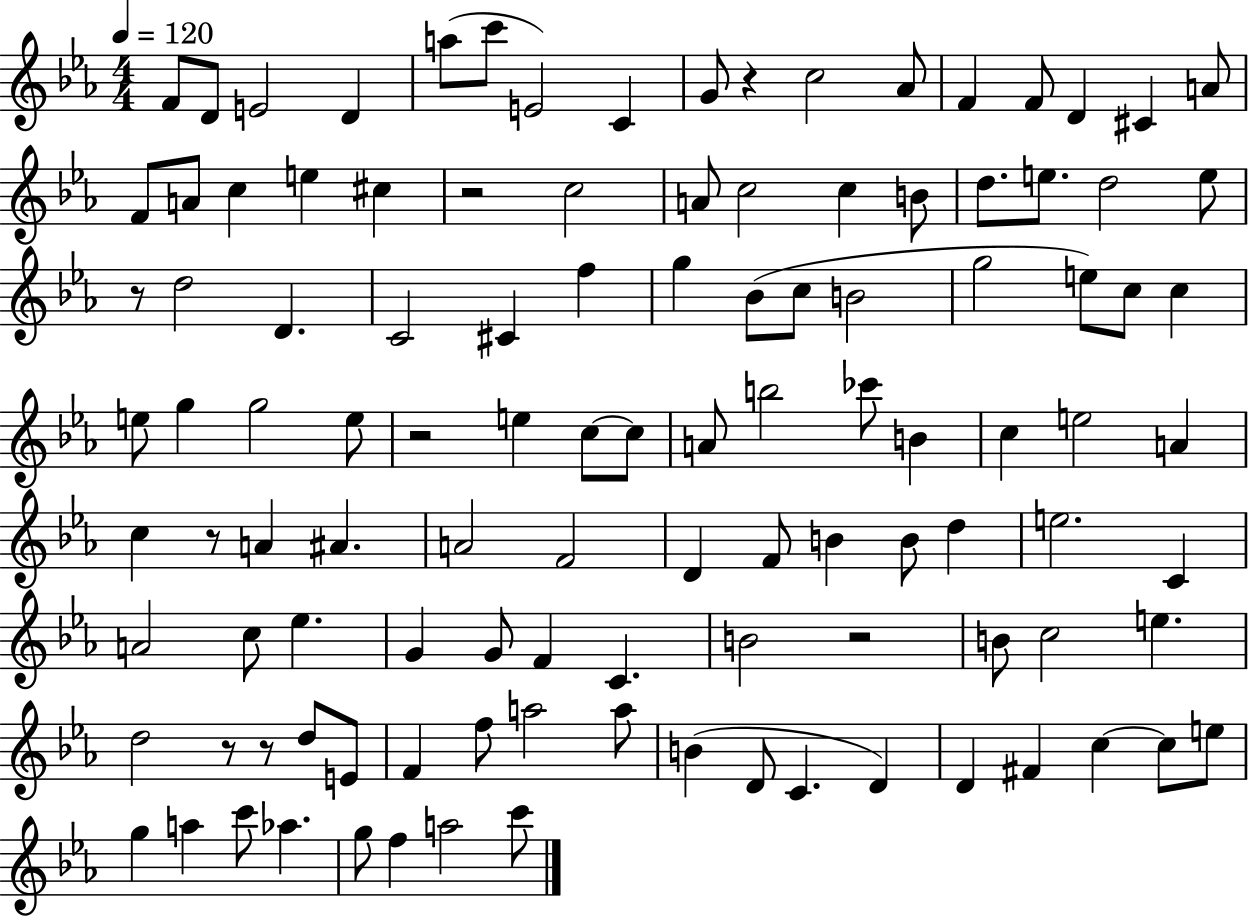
F4/e D4/e E4/h D4/q A5/e C6/e E4/h C4/q G4/e R/q C5/h Ab4/e F4/q F4/e D4/q C#4/q A4/e F4/e A4/e C5/q E5/q C#5/q R/h C5/h A4/e C5/h C5/q B4/e D5/e. E5/e. D5/h E5/e R/e D5/h D4/q. C4/h C#4/q F5/q G5/q Bb4/e C5/e B4/h G5/h E5/e C5/e C5/q E5/e G5/q G5/h E5/e R/h E5/q C5/e C5/e A4/e B5/h Cb6/e B4/q C5/q E5/h A4/q C5/q R/e A4/q A#4/q. A4/h F4/h D4/q F4/e B4/q B4/e D5/q E5/h. C4/q A4/h C5/e Eb5/q. G4/q G4/e F4/q C4/q. B4/h R/h B4/e C5/h E5/q. D5/h R/e R/e D5/e E4/e F4/q F5/e A5/h A5/e B4/q D4/e C4/q. D4/q D4/q F#4/q C5/q C5/e E5/e G5/q A5/q C6/e Ab5/q. G5/e F5/q A5/h C6/e